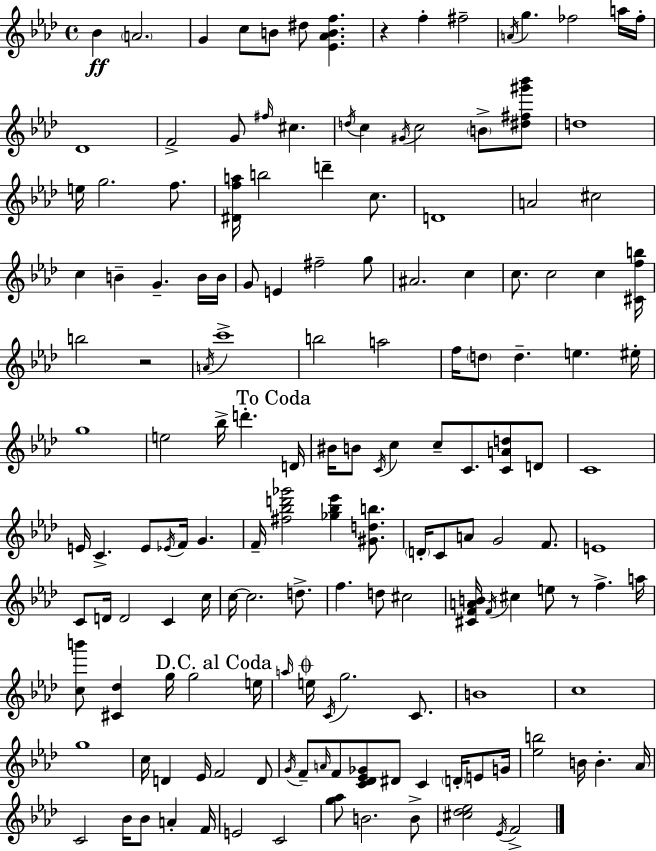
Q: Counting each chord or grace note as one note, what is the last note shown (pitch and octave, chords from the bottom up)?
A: F4